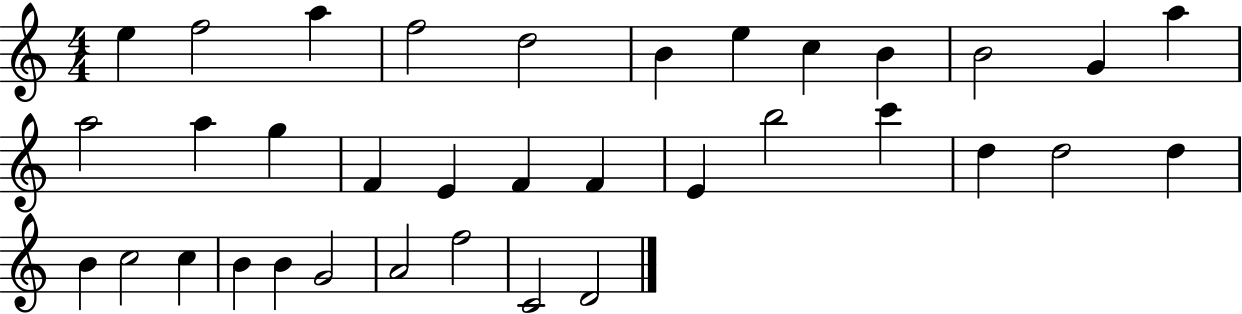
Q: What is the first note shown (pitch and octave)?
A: E5